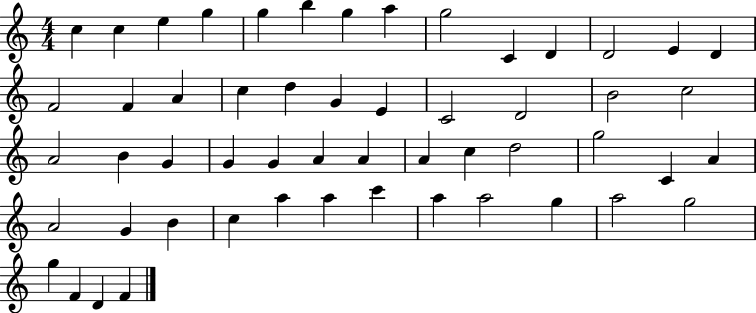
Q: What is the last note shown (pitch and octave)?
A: F4